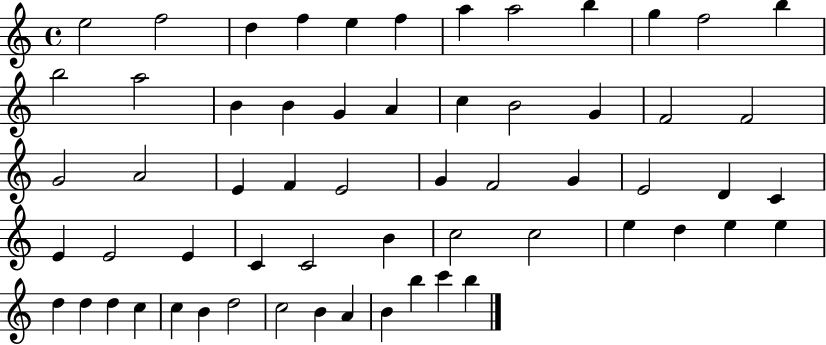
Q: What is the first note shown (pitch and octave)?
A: E5